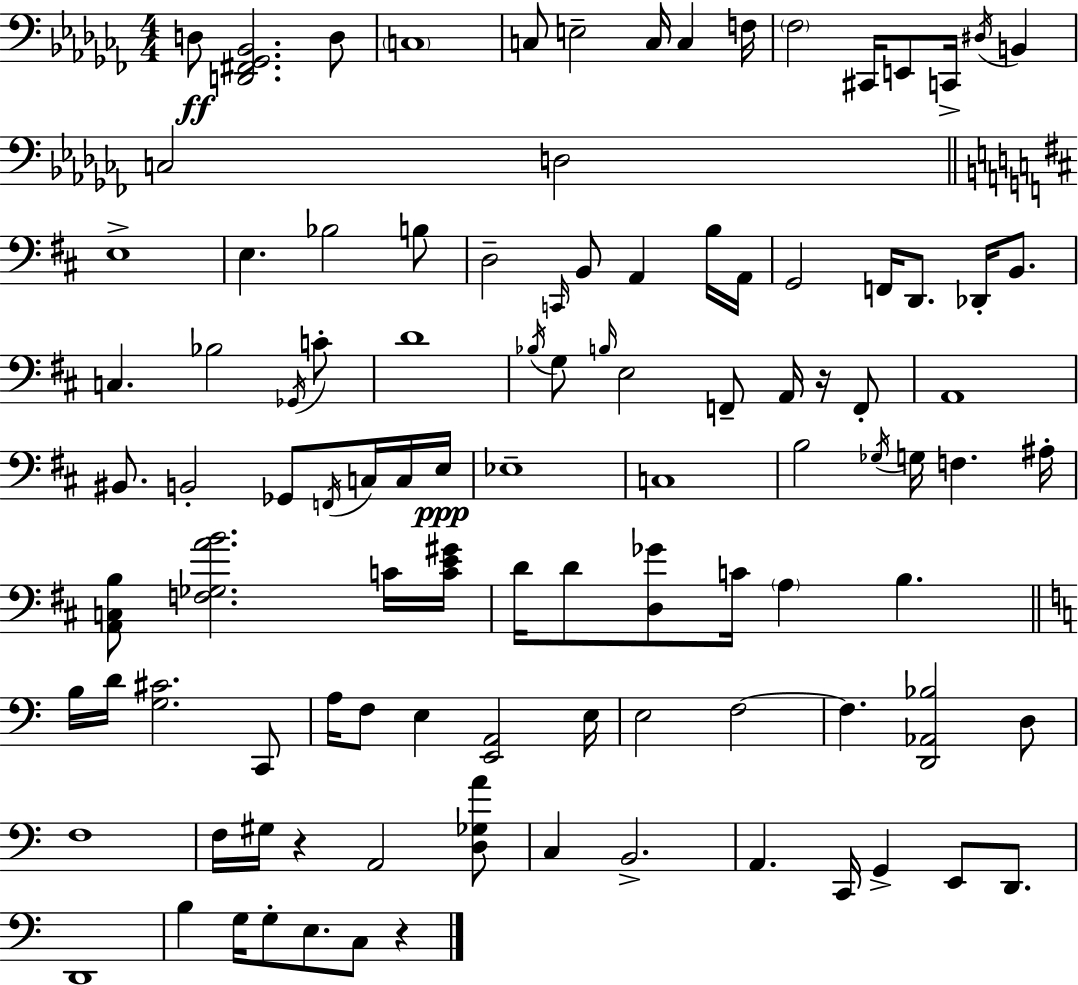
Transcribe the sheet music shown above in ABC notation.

X:1
T:
M:4/4
L:1/8
K:Abm clef=bass
!ff!=D, [=D,,^F,,G,,B,,]6 =D, | =C,8 | =C, !tenuto!=E,4 =C,/2 =C,2 =F,/2 | F,4 ^C,,/2 =E,, !accent!=C,,/2 {/^D,/2} =B,,2 |
=C,4 =D,4 ||
K:Bm clef=bass
!accent!E,8 | E,3 _B,4 =B, | !tenuto!D,4 {=C,,/2} B,, A,,2 B,/2 A,,/2 | G,,4 =F,,/2 D,,3/2 ._D,,/2 B,,3/2 |
=C,3 _B,4 {/_G,,/2} .=C | D8 | {/_B,/2} G, {=B,/2} E,4 !tenuto!=F,, A,,/2 z/2 .=F,, | A,,8 |
^B,,3/2 .=B,,4 _G,, {/=F,,/2} =C,/2 =C,/2 !ppp!E,/2 | !tenuto!_E,8 | =C,8 | B,4 {/_G,/2} =G,/2 =F,3 .^A,/2 |
[A,,=C,B,] [=F,_G,AB]6 =C/2 [=CE^G]/2 | D/2 D [D,_G] =C/2 A,2 B,3 ||
K:C clef=bass
B,/2 D/2 [G,^C]6 =C,, | A,/2 F, E,2 [E,,A,,]4 E,/2 | E,4 F,4- | F,3 [D,,_A,,_B,]4 D, |
F,8 | F,/2 ^G,/2 z2 A,,4 [D,_G,A] | C,2 !accent!B,,6 | A,,3 C,,/2 !accent!G,,2 E,, D,,3/2 |
D,,8 | B,2 G,/2 .G, E,3/2 C, z2 |]